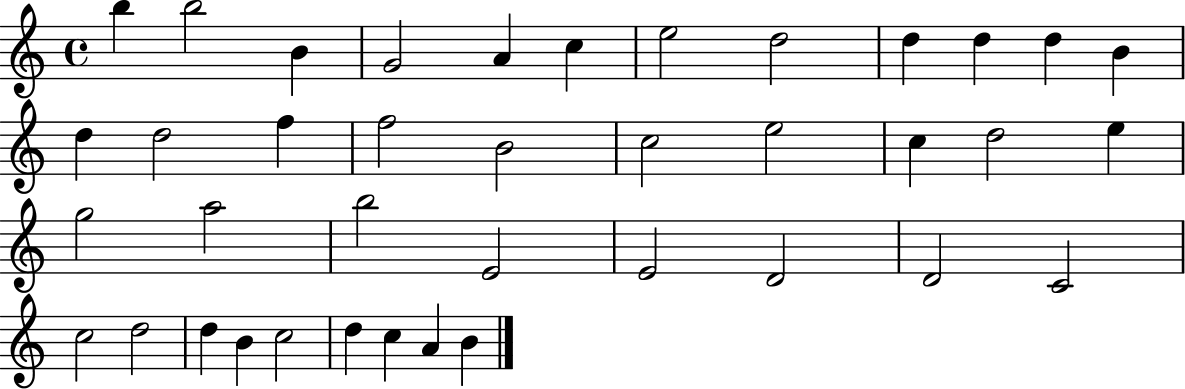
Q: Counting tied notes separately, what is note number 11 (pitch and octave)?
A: D5